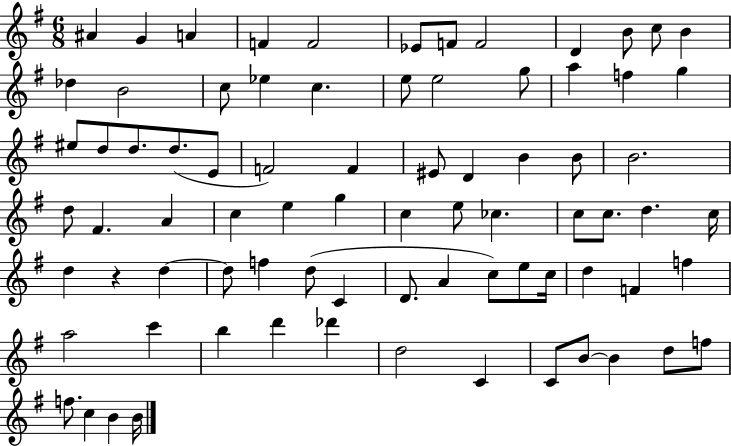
{
  \clef treble
  \numericTimeSignature
  \time 6/8
  \key g \major
  ais'4 g'4 a'4 | f'4 f'2 | ees'8 f'8 f'2 | d'4 b'8 c''8 b'4 | \break des''4 b'2 | c''8 ees''4 c''4. | e''8 e''2 g''8 | a''4 f''4 g''4 | \break eis''8 d''8 d''8. d''8.( e'8 | f'2) f'4 | eis'8 d'4 b'4 b'8 | b'2. | \break d''8 fis'4. a'4 | c''4 e''4 g''4 | c''4 e''8 ces''4. | c''8 c''8. d''4. c''16 | \break d''4 r4 d''4~ | d''8 f''4 d''8( c'4 | d'8. a'4 c''8) e''8 c''16 | d''4 f'4 f''4 | \break a''2 c'''4 | b''4 d'''4 des'''4 | d''2 c'4 | c'8 b'8~ b'4 d''8 f''8 | \break f''8. c''4 b'4 b'16 | \bar "|."
}